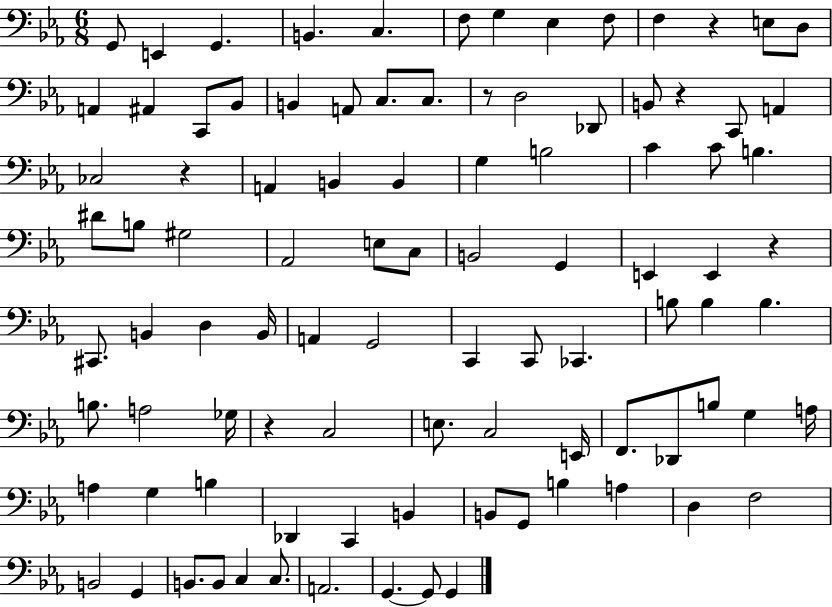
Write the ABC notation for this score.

X:1
T:
M:6/8
L:1/8
K:Eb clef=bass
G,, =E,,2 G,,3 | =B,,3 C,3 | F, G,2 E,2 F, | F,2 z2 =E, D, |
=A,,2 ^A,,2 C,, B,, | =B,,2 =A,, C,3/2 C,3/2 | z D,4 _D,, | =B,, z2 C,, =A,,2 |
_C,4 z2 | =A,,2 =B,,2 =B,,2 | G,2 =B,4 | C2 C =B,3 |
^D =B, ^G,4 | A,,4 =E, C, | =B,,4 G,,2 | =E,,2 =E,,2 z2 |
^C,,3/2 =B,,2 D,2 =B,,/2 | =A,,2 G,,4 | C,,2 C,, _C,,3 | =B, =B,2 =B,3 |
=B,3/2 =A,4 _G,/2 | z2 C,4 | =E,3/2 C,4 =E,,/2 | F,,3/2 _D,, =B, G,2 =A,/2 |
=A,2 G,2 =B,2 | _D,,2 C,,2 =B,,2 | =B,, G,, =B,2 =A,2 | D,2 F,4 |
=B,,4 G,,2 | =B,,3/2 =B,, C,2 C,3/2 | =A,,6 | G,,3- G,, G,,2 |]